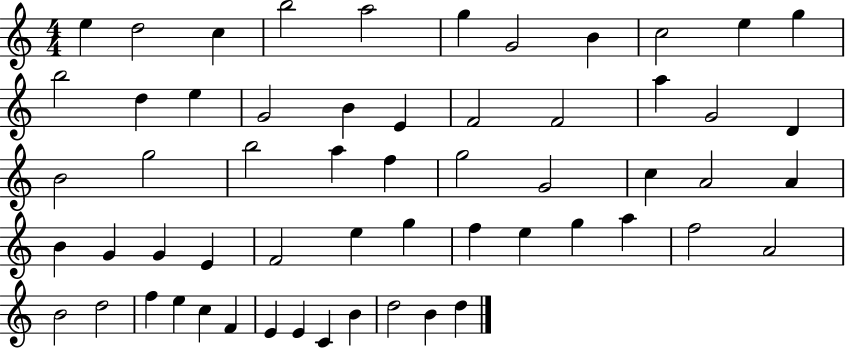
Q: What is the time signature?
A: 4/4